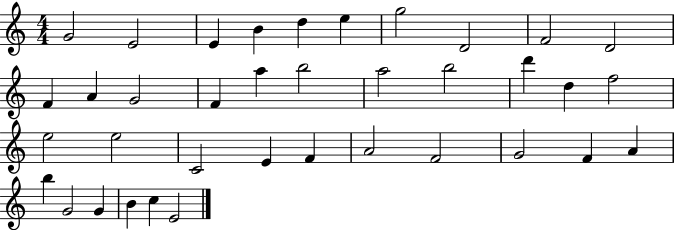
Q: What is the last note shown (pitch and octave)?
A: E4